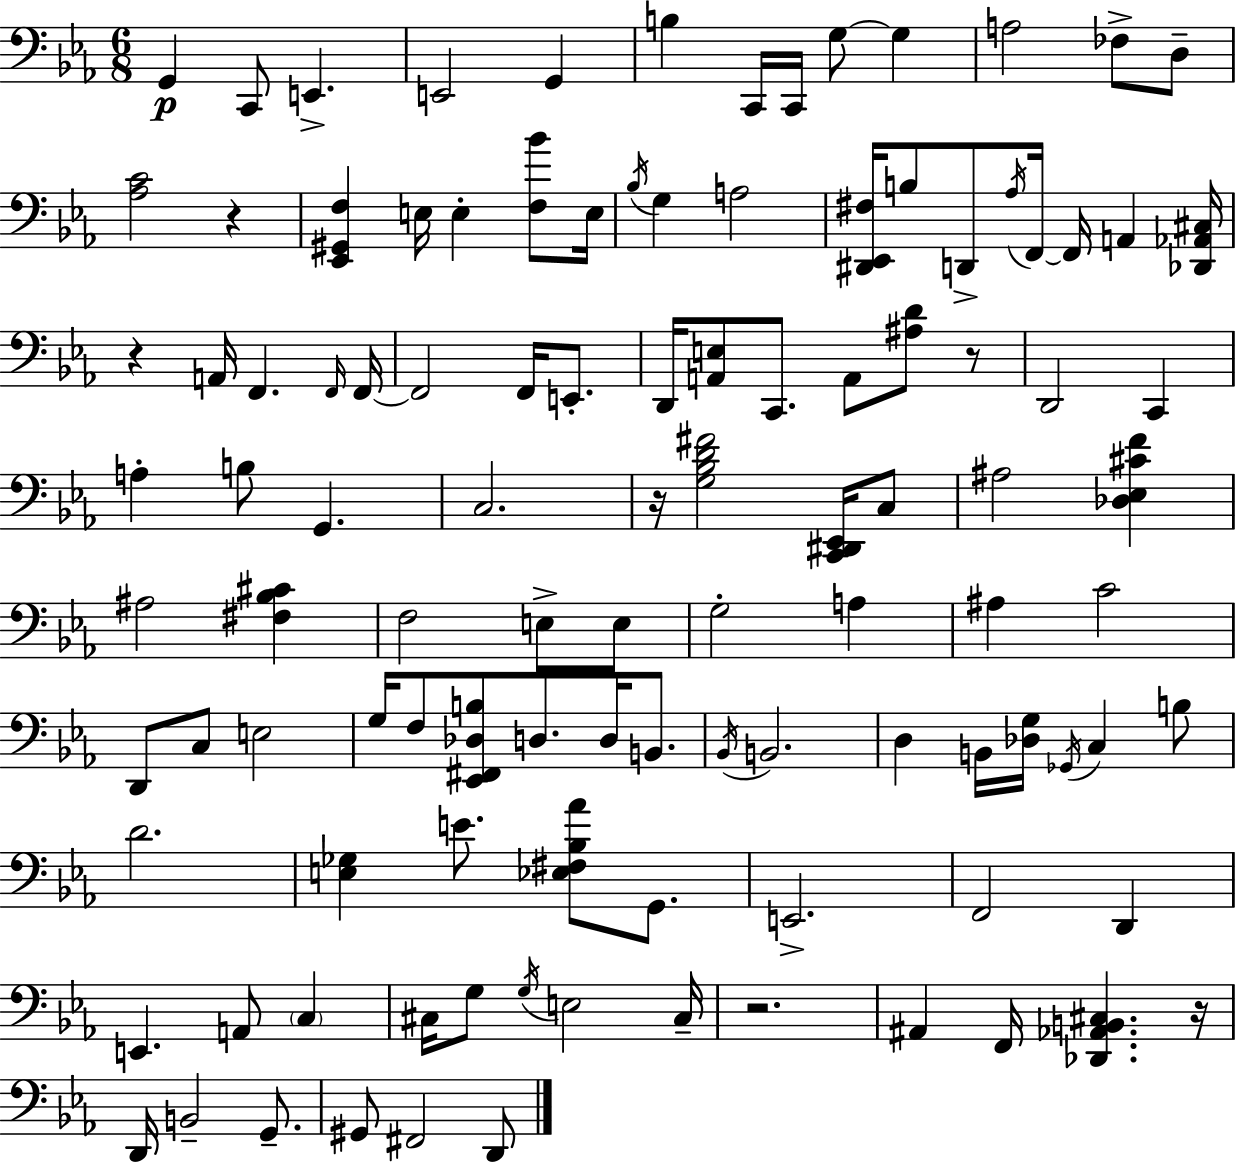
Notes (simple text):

G2/q C2/e E2/q. E2/h G2/q B3/q C2/s C2/s G3/e G3/q A3/h Fb3/e D3/e [Ab3,C4]/h R/q [Eb2,G#2,F3]/q E3/s E3/q [F3,Bb4]/e E3/s {Bb3/s} G3/q A3/h [D#2,Eb2,F#3]/s B3/e D2/e {Ab3/s} F2/s F2/s A2/q [Db2,Ab2,C#3]/s R/q A2/s F2/q. {F2/s} F2/s F2/h F2/s E2/e. D2/s [A2,E3]/e C2/e. A2/e [A#3,D4]/e R/e D2/h C2/q A3/q B3/e G2/q. C3/h. R/s [G3,Bb3,D4,F#4]/h [C2,D#2,Eb2]/s C3/e A#3/h [Db3,Eb3,C#4,F4]/q A#3/h [F#3,Bb3,C#4]/q F3/h E3/e E3/e G3/h A3/q A#3/q C4/h D2/e C3/e E3/h G3/s F3/e [Eb2,F#2,Db3,B3]/e D3/e. D3/s B2/e. {Bb2/s} B2/h. D3/q B2/s [Db3,G3]/s {Gb2/s} C3/q B3/e D4/h. [E3,Gb3]/q E4/e. [Eb3,F#3,Bb3,Ab4]/e G2/e. E2/h. F2/h D2/q E2/q. A2/e C3/q C#3/s G3/e {G3/s} E3/h C#3/s R/h. A#2/q F2/s [Db2,Ab2,B2,C#3]/q. R/s D2/s B2/h G2/e. G#2/e F#2/h D2/e